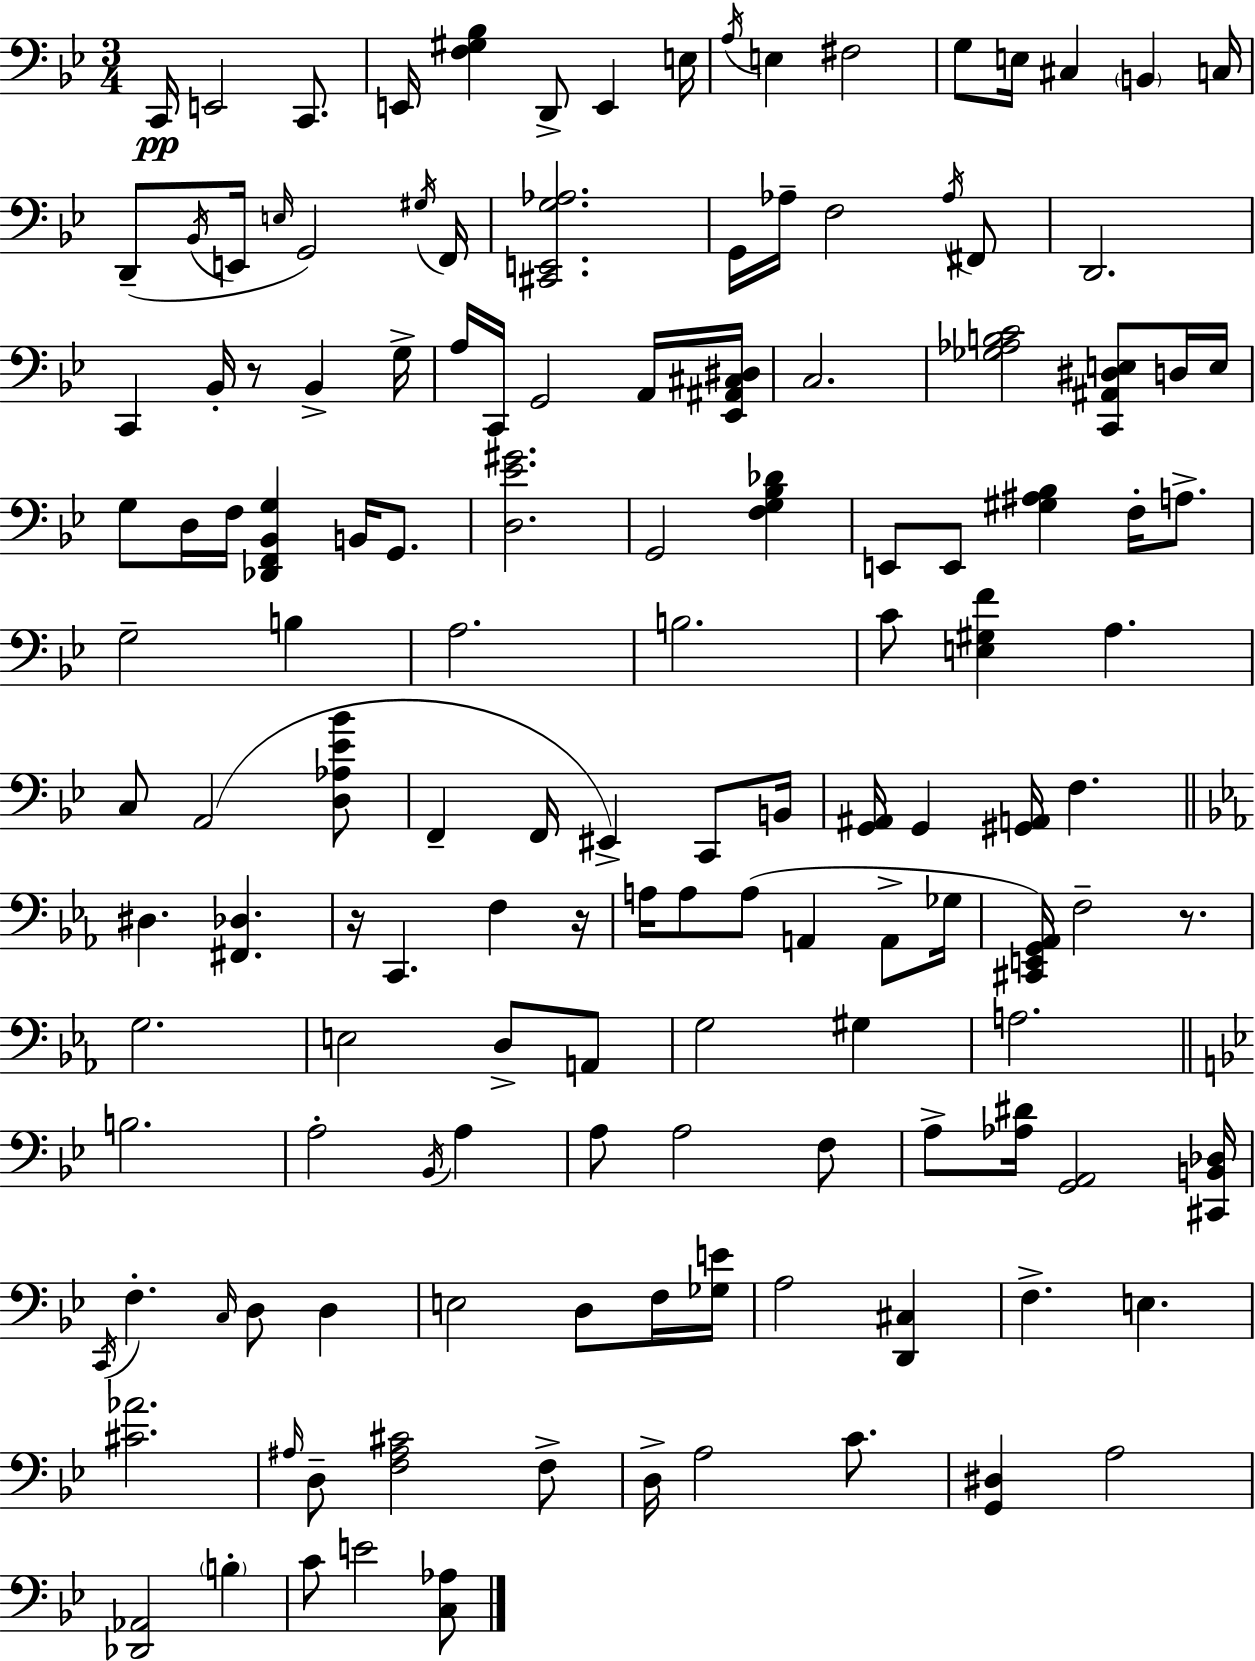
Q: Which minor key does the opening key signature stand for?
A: G minor